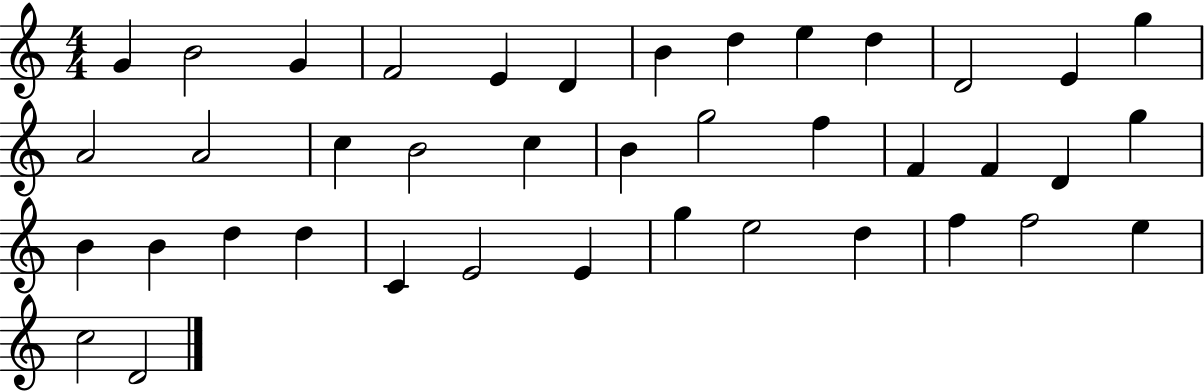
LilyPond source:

{
  \clef treble
  \numericTimeSignature
  \time 4/4
  \key c \major
  g'4 b'2 g'4 | f'2 e'4 d'4 | b'4 d''4 e''4 d''4 | d'2 e'4 g''4 | \break a'2 a'2 | c''4 b'2 c''4 | b'4 g''2 f''4 | f'4 f'4 d'4 g''4 | \break b'4 b'4 d''4 d''4 | c'4 e'2 e'4 | g''4 e''2 d''4 | f''4 f''2 e''4 | \break c''2 d'2 | \bar "|."
}